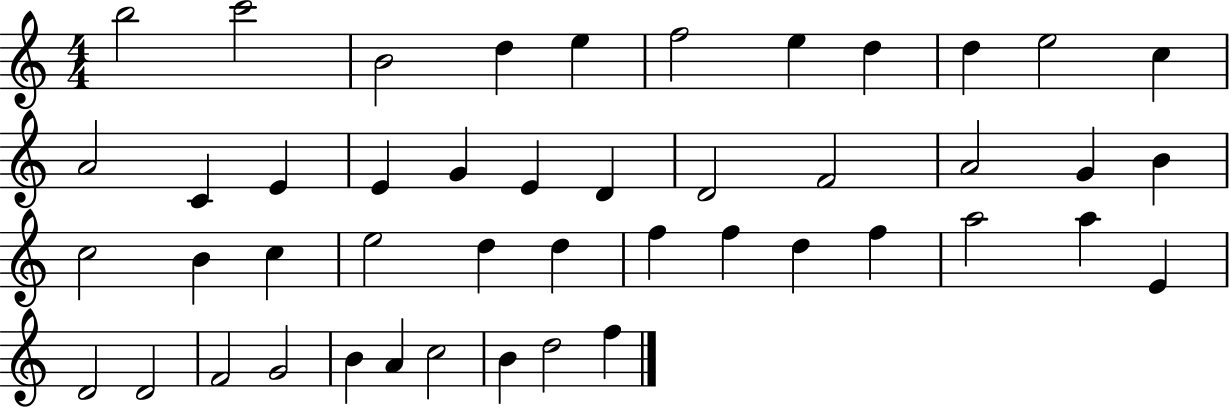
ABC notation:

X:1
T:
M:4/4
L:1/8
K:C
b4 c'4 | B4 d2 e2 | f4 e2 d2 | d2 e4 c2 |
A4 C2 E2 | E2 G2 E2 D2 | D4 F4 | A4 G2 B2 |
c4 B2 c2 | e4 d2 d2 | f2 f2 d2 f2 | a4 a2 E2 |
D4 D4 | F4 G4 | B2 A2 c4 | B2 d4 f2 |]